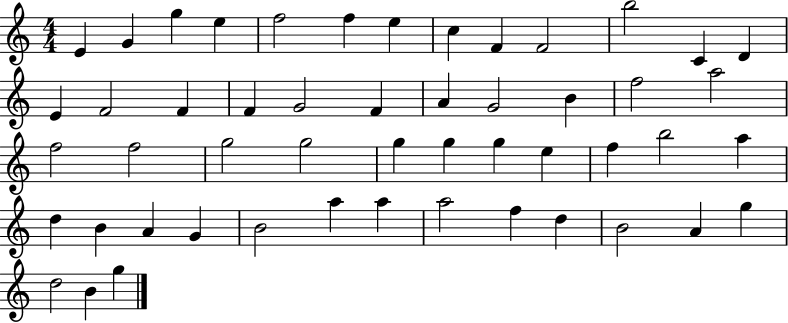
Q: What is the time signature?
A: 4/4